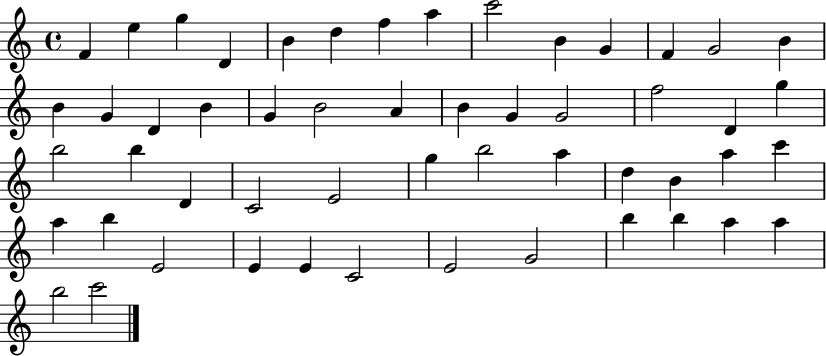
X:1
T:
M:C
L:1/8
K:C
F2 e2 g2 D2 | B2 d2 f2 a2 | c'4 B2 G2 | F2 G4 B2 |
B2 G2 D2 B2 | G2 B4 A2 | B2 G2 G4 | f4 D2 g2 |
b4 b2 D2 | C4 E4 | g2 b4 a2 | d2 B2 a2 c'2 |
a2 b2 E4 | E2 E2 C4 | E4 G4 | b2 b2 a2 a2 |
b4 c'4 |]